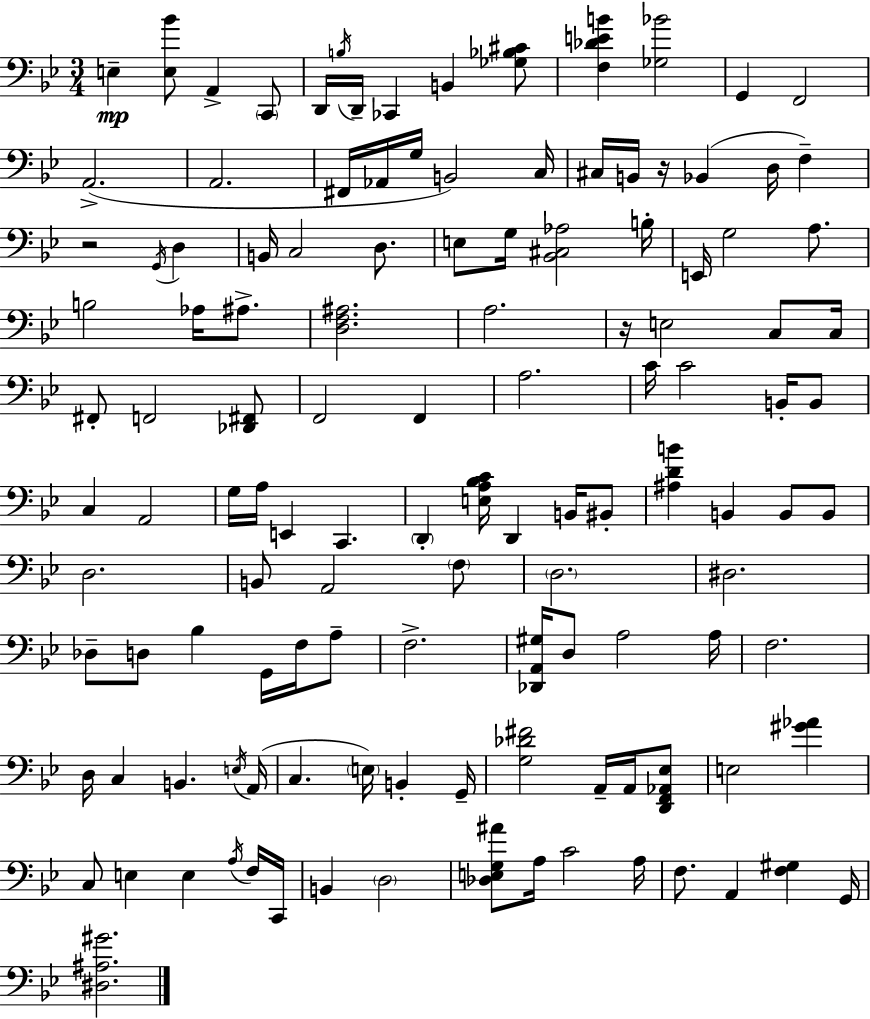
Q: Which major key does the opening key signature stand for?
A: Bb major